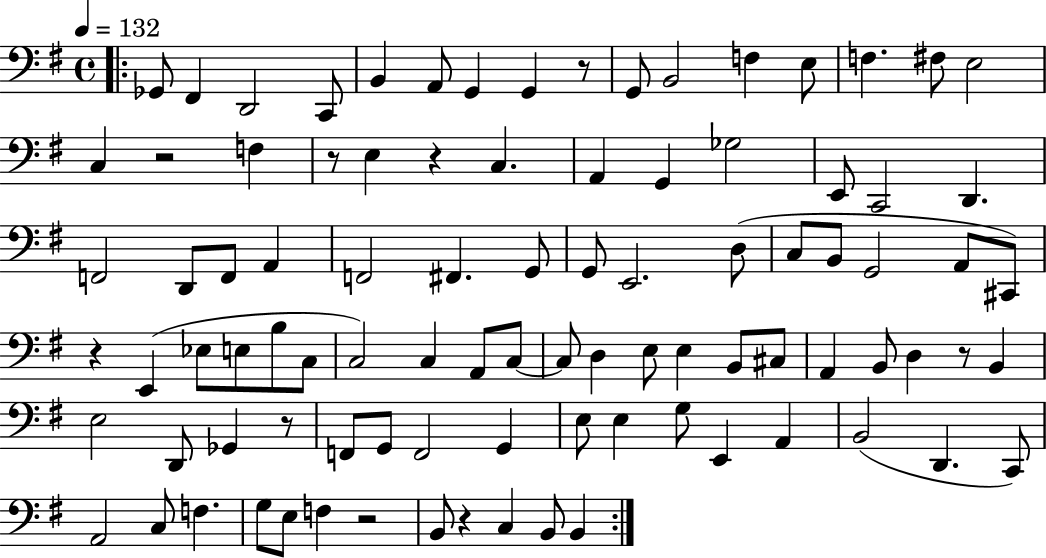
{
  \clef bass
  \time 4/4
  \defaultTimeSignature
  \key g \major
  \tempo 4 = 132
  \repeat volta 2 { \bar ".|:" ges,8 fis,4 d,2 c,8 | b,4 a,8 g,4 g,4 r8 | g,8 b,2 f4 e8 | f4. fis8 e2 | \break c4 r2 f4 | r8 e4 r4 c4. | a,4 g,4 ges2 | e,8 c,2 d,4. | \break f,2 d,8 f,8 a,4 | f,2 fis,4. g,8 | g,8 e,2. d8( | c8 b,8 g,2 a,8 cis,8) | \break r4 e,4( ees8 e8 b8 c8 | c2) c4 a,8 c8~ | c8 d4 e8 e4 b,8 cis8 | a,4 b,8 d4 r8 b,4 | \break e2 d,8 ges,4 r8 | f,8 g,8 f,2 g,4 | e8 e4 g8 e,4 a,4 | b,2( d,4. c,8) | \break a,2 c8 f4. | g8 e8 f4 r2 | b,8 r4 c4 b,8 b,4 | }
}